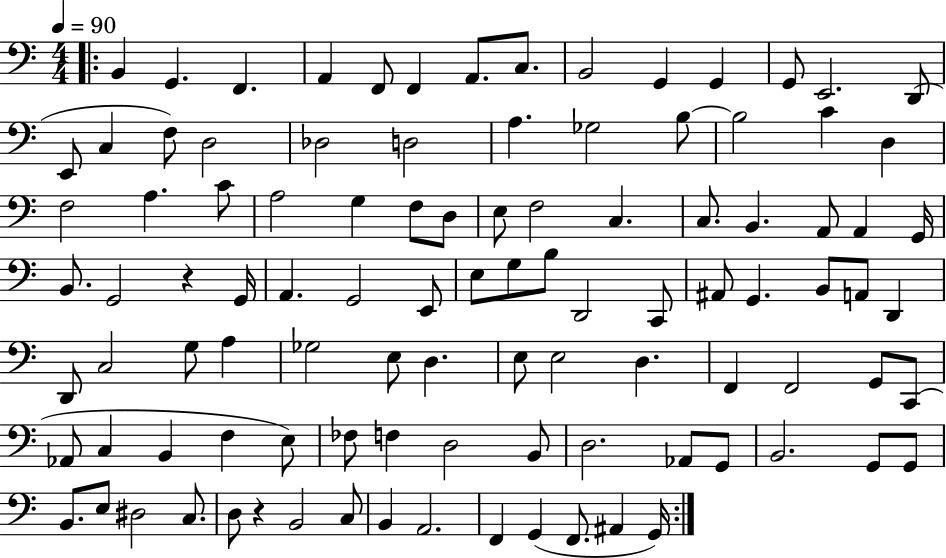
B2/q G2/q. F2/q. A2/q F2/e F2/q A2/e. C3/e. B2/h G2/q G2/q G2/e E2/h. D2/e E2/e C3/q F3/e D3/h Db3/h D3/h A3/q. Gb3/h B3/e B3/h C4/q D3/q F3/h A3/q. C4/e A3/h G3/q F3/e D3/e E3/e F3/h C3/q. C3/e. B2/q. A2/e A2/q G2/s B2/e. G2/h R/q G2/s A2/q. G2/h E2/e E3/e G3/e B3/e D2/h C2/e A#2/e G2/q. B2/e A2/e D2/q D2/e C3/h G3/e A3/q Gb3/h E3/e D3/q. E3/e E3/h D3/q. F2/q F2/h G2/e C2/e Ab2/e C3/q B2/q F3/q E3/e Fb3/e F3/q D3/h B2/e D3/h. Ab2/e G2/e B2/h. G2/e G2/e B2/e. E3/e D#3/h C3/e. D3/e R/q B2/h C3/e B2/q A2/h. F2/q G2/q F2/e. A#2/q G2/s